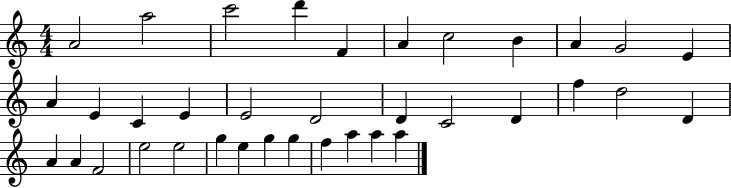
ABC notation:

X:1
T:
M:4/4
L:1/8
K:C
A4 a4 | c'4 d'2 F2 | A2 c4 B2 | A2 G4 E2 |
A2 E2 C2 E2 | E4 D4 | D2 C4 D2 | f2 d4 D2 |
A2 A2 F4 | e4 e4 | g2 e2 g2 g2 | f2 a2 a2 a2 |]